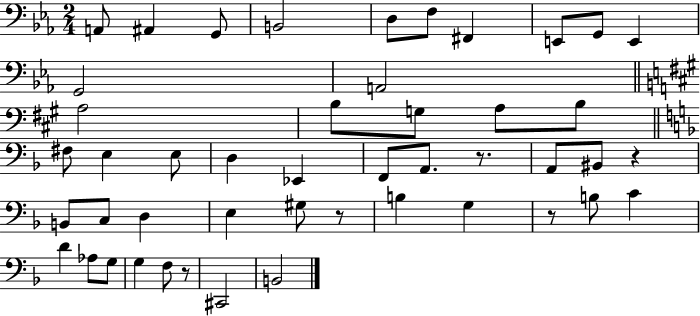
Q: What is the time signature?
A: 2/4